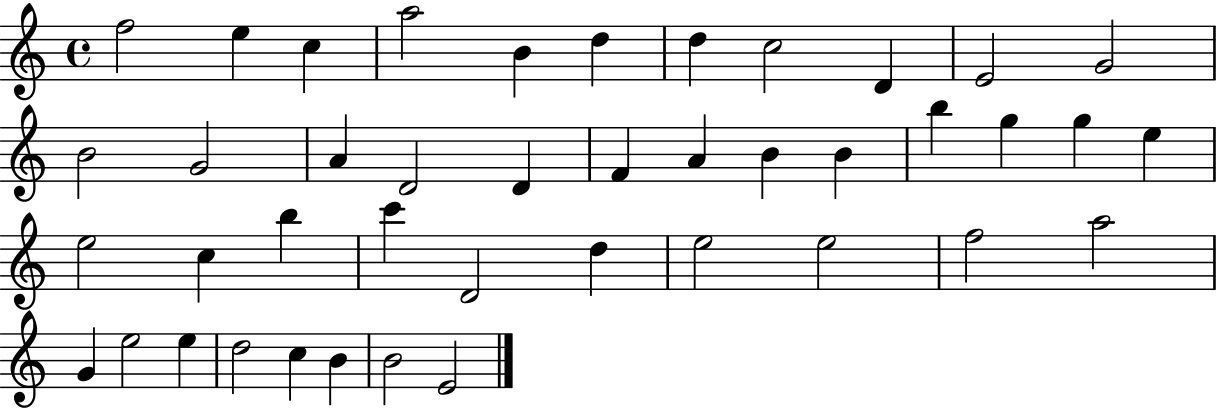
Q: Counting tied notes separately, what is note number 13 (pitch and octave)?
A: G4